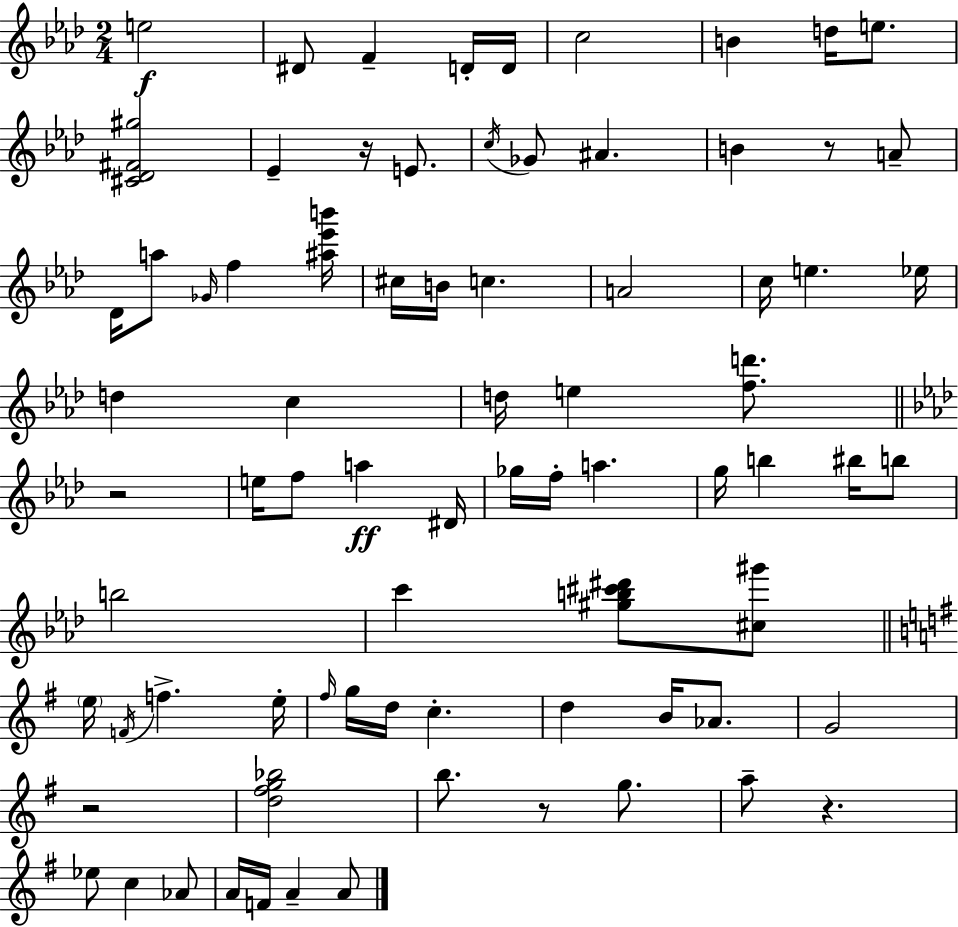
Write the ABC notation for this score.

X:1
T:
M:2/4
L:1/8
K:Fm
!f!=e4 | ^D !tenuto!F2 .=D/2 =D/2 | c4 | =B2 =d/2 =e3/2 |
[^CD^F^g]4 | !tenuto!E2 z/2 =E3/2 | {/c/2} _G ^A3 | =B2 z !tenuto!=A |
D/2 =a {_G/2} f2 [^ae'=b']/2 | ^c/2 =B/2 =c3 | =A4 | c/2 =e3 _e/2 |
=d2 c2 | =d/2 =e2 [f=d']3/2 ||
K:Fm
z4 | =e/2 f !ff!=a2 ^D/2 | _g/2 .f/2 =a3 | g/2 =b2 ^b/2 =b |
=b4 | c'2 [^g=b^c'^d'] [^c^g'] ||
K:G
e/2 {/=F/2} !accent!=f3 .e/2 | {f/2} g/2 d/2 .c3 | d2 B/2 _A3/2 | G4 |
z4 | [dfg_b]4 | b3/2 z g3/2 | !tenuto!a z3 |
_e c2 _A | A/2 =F/2 !tenuto!A2 A |]